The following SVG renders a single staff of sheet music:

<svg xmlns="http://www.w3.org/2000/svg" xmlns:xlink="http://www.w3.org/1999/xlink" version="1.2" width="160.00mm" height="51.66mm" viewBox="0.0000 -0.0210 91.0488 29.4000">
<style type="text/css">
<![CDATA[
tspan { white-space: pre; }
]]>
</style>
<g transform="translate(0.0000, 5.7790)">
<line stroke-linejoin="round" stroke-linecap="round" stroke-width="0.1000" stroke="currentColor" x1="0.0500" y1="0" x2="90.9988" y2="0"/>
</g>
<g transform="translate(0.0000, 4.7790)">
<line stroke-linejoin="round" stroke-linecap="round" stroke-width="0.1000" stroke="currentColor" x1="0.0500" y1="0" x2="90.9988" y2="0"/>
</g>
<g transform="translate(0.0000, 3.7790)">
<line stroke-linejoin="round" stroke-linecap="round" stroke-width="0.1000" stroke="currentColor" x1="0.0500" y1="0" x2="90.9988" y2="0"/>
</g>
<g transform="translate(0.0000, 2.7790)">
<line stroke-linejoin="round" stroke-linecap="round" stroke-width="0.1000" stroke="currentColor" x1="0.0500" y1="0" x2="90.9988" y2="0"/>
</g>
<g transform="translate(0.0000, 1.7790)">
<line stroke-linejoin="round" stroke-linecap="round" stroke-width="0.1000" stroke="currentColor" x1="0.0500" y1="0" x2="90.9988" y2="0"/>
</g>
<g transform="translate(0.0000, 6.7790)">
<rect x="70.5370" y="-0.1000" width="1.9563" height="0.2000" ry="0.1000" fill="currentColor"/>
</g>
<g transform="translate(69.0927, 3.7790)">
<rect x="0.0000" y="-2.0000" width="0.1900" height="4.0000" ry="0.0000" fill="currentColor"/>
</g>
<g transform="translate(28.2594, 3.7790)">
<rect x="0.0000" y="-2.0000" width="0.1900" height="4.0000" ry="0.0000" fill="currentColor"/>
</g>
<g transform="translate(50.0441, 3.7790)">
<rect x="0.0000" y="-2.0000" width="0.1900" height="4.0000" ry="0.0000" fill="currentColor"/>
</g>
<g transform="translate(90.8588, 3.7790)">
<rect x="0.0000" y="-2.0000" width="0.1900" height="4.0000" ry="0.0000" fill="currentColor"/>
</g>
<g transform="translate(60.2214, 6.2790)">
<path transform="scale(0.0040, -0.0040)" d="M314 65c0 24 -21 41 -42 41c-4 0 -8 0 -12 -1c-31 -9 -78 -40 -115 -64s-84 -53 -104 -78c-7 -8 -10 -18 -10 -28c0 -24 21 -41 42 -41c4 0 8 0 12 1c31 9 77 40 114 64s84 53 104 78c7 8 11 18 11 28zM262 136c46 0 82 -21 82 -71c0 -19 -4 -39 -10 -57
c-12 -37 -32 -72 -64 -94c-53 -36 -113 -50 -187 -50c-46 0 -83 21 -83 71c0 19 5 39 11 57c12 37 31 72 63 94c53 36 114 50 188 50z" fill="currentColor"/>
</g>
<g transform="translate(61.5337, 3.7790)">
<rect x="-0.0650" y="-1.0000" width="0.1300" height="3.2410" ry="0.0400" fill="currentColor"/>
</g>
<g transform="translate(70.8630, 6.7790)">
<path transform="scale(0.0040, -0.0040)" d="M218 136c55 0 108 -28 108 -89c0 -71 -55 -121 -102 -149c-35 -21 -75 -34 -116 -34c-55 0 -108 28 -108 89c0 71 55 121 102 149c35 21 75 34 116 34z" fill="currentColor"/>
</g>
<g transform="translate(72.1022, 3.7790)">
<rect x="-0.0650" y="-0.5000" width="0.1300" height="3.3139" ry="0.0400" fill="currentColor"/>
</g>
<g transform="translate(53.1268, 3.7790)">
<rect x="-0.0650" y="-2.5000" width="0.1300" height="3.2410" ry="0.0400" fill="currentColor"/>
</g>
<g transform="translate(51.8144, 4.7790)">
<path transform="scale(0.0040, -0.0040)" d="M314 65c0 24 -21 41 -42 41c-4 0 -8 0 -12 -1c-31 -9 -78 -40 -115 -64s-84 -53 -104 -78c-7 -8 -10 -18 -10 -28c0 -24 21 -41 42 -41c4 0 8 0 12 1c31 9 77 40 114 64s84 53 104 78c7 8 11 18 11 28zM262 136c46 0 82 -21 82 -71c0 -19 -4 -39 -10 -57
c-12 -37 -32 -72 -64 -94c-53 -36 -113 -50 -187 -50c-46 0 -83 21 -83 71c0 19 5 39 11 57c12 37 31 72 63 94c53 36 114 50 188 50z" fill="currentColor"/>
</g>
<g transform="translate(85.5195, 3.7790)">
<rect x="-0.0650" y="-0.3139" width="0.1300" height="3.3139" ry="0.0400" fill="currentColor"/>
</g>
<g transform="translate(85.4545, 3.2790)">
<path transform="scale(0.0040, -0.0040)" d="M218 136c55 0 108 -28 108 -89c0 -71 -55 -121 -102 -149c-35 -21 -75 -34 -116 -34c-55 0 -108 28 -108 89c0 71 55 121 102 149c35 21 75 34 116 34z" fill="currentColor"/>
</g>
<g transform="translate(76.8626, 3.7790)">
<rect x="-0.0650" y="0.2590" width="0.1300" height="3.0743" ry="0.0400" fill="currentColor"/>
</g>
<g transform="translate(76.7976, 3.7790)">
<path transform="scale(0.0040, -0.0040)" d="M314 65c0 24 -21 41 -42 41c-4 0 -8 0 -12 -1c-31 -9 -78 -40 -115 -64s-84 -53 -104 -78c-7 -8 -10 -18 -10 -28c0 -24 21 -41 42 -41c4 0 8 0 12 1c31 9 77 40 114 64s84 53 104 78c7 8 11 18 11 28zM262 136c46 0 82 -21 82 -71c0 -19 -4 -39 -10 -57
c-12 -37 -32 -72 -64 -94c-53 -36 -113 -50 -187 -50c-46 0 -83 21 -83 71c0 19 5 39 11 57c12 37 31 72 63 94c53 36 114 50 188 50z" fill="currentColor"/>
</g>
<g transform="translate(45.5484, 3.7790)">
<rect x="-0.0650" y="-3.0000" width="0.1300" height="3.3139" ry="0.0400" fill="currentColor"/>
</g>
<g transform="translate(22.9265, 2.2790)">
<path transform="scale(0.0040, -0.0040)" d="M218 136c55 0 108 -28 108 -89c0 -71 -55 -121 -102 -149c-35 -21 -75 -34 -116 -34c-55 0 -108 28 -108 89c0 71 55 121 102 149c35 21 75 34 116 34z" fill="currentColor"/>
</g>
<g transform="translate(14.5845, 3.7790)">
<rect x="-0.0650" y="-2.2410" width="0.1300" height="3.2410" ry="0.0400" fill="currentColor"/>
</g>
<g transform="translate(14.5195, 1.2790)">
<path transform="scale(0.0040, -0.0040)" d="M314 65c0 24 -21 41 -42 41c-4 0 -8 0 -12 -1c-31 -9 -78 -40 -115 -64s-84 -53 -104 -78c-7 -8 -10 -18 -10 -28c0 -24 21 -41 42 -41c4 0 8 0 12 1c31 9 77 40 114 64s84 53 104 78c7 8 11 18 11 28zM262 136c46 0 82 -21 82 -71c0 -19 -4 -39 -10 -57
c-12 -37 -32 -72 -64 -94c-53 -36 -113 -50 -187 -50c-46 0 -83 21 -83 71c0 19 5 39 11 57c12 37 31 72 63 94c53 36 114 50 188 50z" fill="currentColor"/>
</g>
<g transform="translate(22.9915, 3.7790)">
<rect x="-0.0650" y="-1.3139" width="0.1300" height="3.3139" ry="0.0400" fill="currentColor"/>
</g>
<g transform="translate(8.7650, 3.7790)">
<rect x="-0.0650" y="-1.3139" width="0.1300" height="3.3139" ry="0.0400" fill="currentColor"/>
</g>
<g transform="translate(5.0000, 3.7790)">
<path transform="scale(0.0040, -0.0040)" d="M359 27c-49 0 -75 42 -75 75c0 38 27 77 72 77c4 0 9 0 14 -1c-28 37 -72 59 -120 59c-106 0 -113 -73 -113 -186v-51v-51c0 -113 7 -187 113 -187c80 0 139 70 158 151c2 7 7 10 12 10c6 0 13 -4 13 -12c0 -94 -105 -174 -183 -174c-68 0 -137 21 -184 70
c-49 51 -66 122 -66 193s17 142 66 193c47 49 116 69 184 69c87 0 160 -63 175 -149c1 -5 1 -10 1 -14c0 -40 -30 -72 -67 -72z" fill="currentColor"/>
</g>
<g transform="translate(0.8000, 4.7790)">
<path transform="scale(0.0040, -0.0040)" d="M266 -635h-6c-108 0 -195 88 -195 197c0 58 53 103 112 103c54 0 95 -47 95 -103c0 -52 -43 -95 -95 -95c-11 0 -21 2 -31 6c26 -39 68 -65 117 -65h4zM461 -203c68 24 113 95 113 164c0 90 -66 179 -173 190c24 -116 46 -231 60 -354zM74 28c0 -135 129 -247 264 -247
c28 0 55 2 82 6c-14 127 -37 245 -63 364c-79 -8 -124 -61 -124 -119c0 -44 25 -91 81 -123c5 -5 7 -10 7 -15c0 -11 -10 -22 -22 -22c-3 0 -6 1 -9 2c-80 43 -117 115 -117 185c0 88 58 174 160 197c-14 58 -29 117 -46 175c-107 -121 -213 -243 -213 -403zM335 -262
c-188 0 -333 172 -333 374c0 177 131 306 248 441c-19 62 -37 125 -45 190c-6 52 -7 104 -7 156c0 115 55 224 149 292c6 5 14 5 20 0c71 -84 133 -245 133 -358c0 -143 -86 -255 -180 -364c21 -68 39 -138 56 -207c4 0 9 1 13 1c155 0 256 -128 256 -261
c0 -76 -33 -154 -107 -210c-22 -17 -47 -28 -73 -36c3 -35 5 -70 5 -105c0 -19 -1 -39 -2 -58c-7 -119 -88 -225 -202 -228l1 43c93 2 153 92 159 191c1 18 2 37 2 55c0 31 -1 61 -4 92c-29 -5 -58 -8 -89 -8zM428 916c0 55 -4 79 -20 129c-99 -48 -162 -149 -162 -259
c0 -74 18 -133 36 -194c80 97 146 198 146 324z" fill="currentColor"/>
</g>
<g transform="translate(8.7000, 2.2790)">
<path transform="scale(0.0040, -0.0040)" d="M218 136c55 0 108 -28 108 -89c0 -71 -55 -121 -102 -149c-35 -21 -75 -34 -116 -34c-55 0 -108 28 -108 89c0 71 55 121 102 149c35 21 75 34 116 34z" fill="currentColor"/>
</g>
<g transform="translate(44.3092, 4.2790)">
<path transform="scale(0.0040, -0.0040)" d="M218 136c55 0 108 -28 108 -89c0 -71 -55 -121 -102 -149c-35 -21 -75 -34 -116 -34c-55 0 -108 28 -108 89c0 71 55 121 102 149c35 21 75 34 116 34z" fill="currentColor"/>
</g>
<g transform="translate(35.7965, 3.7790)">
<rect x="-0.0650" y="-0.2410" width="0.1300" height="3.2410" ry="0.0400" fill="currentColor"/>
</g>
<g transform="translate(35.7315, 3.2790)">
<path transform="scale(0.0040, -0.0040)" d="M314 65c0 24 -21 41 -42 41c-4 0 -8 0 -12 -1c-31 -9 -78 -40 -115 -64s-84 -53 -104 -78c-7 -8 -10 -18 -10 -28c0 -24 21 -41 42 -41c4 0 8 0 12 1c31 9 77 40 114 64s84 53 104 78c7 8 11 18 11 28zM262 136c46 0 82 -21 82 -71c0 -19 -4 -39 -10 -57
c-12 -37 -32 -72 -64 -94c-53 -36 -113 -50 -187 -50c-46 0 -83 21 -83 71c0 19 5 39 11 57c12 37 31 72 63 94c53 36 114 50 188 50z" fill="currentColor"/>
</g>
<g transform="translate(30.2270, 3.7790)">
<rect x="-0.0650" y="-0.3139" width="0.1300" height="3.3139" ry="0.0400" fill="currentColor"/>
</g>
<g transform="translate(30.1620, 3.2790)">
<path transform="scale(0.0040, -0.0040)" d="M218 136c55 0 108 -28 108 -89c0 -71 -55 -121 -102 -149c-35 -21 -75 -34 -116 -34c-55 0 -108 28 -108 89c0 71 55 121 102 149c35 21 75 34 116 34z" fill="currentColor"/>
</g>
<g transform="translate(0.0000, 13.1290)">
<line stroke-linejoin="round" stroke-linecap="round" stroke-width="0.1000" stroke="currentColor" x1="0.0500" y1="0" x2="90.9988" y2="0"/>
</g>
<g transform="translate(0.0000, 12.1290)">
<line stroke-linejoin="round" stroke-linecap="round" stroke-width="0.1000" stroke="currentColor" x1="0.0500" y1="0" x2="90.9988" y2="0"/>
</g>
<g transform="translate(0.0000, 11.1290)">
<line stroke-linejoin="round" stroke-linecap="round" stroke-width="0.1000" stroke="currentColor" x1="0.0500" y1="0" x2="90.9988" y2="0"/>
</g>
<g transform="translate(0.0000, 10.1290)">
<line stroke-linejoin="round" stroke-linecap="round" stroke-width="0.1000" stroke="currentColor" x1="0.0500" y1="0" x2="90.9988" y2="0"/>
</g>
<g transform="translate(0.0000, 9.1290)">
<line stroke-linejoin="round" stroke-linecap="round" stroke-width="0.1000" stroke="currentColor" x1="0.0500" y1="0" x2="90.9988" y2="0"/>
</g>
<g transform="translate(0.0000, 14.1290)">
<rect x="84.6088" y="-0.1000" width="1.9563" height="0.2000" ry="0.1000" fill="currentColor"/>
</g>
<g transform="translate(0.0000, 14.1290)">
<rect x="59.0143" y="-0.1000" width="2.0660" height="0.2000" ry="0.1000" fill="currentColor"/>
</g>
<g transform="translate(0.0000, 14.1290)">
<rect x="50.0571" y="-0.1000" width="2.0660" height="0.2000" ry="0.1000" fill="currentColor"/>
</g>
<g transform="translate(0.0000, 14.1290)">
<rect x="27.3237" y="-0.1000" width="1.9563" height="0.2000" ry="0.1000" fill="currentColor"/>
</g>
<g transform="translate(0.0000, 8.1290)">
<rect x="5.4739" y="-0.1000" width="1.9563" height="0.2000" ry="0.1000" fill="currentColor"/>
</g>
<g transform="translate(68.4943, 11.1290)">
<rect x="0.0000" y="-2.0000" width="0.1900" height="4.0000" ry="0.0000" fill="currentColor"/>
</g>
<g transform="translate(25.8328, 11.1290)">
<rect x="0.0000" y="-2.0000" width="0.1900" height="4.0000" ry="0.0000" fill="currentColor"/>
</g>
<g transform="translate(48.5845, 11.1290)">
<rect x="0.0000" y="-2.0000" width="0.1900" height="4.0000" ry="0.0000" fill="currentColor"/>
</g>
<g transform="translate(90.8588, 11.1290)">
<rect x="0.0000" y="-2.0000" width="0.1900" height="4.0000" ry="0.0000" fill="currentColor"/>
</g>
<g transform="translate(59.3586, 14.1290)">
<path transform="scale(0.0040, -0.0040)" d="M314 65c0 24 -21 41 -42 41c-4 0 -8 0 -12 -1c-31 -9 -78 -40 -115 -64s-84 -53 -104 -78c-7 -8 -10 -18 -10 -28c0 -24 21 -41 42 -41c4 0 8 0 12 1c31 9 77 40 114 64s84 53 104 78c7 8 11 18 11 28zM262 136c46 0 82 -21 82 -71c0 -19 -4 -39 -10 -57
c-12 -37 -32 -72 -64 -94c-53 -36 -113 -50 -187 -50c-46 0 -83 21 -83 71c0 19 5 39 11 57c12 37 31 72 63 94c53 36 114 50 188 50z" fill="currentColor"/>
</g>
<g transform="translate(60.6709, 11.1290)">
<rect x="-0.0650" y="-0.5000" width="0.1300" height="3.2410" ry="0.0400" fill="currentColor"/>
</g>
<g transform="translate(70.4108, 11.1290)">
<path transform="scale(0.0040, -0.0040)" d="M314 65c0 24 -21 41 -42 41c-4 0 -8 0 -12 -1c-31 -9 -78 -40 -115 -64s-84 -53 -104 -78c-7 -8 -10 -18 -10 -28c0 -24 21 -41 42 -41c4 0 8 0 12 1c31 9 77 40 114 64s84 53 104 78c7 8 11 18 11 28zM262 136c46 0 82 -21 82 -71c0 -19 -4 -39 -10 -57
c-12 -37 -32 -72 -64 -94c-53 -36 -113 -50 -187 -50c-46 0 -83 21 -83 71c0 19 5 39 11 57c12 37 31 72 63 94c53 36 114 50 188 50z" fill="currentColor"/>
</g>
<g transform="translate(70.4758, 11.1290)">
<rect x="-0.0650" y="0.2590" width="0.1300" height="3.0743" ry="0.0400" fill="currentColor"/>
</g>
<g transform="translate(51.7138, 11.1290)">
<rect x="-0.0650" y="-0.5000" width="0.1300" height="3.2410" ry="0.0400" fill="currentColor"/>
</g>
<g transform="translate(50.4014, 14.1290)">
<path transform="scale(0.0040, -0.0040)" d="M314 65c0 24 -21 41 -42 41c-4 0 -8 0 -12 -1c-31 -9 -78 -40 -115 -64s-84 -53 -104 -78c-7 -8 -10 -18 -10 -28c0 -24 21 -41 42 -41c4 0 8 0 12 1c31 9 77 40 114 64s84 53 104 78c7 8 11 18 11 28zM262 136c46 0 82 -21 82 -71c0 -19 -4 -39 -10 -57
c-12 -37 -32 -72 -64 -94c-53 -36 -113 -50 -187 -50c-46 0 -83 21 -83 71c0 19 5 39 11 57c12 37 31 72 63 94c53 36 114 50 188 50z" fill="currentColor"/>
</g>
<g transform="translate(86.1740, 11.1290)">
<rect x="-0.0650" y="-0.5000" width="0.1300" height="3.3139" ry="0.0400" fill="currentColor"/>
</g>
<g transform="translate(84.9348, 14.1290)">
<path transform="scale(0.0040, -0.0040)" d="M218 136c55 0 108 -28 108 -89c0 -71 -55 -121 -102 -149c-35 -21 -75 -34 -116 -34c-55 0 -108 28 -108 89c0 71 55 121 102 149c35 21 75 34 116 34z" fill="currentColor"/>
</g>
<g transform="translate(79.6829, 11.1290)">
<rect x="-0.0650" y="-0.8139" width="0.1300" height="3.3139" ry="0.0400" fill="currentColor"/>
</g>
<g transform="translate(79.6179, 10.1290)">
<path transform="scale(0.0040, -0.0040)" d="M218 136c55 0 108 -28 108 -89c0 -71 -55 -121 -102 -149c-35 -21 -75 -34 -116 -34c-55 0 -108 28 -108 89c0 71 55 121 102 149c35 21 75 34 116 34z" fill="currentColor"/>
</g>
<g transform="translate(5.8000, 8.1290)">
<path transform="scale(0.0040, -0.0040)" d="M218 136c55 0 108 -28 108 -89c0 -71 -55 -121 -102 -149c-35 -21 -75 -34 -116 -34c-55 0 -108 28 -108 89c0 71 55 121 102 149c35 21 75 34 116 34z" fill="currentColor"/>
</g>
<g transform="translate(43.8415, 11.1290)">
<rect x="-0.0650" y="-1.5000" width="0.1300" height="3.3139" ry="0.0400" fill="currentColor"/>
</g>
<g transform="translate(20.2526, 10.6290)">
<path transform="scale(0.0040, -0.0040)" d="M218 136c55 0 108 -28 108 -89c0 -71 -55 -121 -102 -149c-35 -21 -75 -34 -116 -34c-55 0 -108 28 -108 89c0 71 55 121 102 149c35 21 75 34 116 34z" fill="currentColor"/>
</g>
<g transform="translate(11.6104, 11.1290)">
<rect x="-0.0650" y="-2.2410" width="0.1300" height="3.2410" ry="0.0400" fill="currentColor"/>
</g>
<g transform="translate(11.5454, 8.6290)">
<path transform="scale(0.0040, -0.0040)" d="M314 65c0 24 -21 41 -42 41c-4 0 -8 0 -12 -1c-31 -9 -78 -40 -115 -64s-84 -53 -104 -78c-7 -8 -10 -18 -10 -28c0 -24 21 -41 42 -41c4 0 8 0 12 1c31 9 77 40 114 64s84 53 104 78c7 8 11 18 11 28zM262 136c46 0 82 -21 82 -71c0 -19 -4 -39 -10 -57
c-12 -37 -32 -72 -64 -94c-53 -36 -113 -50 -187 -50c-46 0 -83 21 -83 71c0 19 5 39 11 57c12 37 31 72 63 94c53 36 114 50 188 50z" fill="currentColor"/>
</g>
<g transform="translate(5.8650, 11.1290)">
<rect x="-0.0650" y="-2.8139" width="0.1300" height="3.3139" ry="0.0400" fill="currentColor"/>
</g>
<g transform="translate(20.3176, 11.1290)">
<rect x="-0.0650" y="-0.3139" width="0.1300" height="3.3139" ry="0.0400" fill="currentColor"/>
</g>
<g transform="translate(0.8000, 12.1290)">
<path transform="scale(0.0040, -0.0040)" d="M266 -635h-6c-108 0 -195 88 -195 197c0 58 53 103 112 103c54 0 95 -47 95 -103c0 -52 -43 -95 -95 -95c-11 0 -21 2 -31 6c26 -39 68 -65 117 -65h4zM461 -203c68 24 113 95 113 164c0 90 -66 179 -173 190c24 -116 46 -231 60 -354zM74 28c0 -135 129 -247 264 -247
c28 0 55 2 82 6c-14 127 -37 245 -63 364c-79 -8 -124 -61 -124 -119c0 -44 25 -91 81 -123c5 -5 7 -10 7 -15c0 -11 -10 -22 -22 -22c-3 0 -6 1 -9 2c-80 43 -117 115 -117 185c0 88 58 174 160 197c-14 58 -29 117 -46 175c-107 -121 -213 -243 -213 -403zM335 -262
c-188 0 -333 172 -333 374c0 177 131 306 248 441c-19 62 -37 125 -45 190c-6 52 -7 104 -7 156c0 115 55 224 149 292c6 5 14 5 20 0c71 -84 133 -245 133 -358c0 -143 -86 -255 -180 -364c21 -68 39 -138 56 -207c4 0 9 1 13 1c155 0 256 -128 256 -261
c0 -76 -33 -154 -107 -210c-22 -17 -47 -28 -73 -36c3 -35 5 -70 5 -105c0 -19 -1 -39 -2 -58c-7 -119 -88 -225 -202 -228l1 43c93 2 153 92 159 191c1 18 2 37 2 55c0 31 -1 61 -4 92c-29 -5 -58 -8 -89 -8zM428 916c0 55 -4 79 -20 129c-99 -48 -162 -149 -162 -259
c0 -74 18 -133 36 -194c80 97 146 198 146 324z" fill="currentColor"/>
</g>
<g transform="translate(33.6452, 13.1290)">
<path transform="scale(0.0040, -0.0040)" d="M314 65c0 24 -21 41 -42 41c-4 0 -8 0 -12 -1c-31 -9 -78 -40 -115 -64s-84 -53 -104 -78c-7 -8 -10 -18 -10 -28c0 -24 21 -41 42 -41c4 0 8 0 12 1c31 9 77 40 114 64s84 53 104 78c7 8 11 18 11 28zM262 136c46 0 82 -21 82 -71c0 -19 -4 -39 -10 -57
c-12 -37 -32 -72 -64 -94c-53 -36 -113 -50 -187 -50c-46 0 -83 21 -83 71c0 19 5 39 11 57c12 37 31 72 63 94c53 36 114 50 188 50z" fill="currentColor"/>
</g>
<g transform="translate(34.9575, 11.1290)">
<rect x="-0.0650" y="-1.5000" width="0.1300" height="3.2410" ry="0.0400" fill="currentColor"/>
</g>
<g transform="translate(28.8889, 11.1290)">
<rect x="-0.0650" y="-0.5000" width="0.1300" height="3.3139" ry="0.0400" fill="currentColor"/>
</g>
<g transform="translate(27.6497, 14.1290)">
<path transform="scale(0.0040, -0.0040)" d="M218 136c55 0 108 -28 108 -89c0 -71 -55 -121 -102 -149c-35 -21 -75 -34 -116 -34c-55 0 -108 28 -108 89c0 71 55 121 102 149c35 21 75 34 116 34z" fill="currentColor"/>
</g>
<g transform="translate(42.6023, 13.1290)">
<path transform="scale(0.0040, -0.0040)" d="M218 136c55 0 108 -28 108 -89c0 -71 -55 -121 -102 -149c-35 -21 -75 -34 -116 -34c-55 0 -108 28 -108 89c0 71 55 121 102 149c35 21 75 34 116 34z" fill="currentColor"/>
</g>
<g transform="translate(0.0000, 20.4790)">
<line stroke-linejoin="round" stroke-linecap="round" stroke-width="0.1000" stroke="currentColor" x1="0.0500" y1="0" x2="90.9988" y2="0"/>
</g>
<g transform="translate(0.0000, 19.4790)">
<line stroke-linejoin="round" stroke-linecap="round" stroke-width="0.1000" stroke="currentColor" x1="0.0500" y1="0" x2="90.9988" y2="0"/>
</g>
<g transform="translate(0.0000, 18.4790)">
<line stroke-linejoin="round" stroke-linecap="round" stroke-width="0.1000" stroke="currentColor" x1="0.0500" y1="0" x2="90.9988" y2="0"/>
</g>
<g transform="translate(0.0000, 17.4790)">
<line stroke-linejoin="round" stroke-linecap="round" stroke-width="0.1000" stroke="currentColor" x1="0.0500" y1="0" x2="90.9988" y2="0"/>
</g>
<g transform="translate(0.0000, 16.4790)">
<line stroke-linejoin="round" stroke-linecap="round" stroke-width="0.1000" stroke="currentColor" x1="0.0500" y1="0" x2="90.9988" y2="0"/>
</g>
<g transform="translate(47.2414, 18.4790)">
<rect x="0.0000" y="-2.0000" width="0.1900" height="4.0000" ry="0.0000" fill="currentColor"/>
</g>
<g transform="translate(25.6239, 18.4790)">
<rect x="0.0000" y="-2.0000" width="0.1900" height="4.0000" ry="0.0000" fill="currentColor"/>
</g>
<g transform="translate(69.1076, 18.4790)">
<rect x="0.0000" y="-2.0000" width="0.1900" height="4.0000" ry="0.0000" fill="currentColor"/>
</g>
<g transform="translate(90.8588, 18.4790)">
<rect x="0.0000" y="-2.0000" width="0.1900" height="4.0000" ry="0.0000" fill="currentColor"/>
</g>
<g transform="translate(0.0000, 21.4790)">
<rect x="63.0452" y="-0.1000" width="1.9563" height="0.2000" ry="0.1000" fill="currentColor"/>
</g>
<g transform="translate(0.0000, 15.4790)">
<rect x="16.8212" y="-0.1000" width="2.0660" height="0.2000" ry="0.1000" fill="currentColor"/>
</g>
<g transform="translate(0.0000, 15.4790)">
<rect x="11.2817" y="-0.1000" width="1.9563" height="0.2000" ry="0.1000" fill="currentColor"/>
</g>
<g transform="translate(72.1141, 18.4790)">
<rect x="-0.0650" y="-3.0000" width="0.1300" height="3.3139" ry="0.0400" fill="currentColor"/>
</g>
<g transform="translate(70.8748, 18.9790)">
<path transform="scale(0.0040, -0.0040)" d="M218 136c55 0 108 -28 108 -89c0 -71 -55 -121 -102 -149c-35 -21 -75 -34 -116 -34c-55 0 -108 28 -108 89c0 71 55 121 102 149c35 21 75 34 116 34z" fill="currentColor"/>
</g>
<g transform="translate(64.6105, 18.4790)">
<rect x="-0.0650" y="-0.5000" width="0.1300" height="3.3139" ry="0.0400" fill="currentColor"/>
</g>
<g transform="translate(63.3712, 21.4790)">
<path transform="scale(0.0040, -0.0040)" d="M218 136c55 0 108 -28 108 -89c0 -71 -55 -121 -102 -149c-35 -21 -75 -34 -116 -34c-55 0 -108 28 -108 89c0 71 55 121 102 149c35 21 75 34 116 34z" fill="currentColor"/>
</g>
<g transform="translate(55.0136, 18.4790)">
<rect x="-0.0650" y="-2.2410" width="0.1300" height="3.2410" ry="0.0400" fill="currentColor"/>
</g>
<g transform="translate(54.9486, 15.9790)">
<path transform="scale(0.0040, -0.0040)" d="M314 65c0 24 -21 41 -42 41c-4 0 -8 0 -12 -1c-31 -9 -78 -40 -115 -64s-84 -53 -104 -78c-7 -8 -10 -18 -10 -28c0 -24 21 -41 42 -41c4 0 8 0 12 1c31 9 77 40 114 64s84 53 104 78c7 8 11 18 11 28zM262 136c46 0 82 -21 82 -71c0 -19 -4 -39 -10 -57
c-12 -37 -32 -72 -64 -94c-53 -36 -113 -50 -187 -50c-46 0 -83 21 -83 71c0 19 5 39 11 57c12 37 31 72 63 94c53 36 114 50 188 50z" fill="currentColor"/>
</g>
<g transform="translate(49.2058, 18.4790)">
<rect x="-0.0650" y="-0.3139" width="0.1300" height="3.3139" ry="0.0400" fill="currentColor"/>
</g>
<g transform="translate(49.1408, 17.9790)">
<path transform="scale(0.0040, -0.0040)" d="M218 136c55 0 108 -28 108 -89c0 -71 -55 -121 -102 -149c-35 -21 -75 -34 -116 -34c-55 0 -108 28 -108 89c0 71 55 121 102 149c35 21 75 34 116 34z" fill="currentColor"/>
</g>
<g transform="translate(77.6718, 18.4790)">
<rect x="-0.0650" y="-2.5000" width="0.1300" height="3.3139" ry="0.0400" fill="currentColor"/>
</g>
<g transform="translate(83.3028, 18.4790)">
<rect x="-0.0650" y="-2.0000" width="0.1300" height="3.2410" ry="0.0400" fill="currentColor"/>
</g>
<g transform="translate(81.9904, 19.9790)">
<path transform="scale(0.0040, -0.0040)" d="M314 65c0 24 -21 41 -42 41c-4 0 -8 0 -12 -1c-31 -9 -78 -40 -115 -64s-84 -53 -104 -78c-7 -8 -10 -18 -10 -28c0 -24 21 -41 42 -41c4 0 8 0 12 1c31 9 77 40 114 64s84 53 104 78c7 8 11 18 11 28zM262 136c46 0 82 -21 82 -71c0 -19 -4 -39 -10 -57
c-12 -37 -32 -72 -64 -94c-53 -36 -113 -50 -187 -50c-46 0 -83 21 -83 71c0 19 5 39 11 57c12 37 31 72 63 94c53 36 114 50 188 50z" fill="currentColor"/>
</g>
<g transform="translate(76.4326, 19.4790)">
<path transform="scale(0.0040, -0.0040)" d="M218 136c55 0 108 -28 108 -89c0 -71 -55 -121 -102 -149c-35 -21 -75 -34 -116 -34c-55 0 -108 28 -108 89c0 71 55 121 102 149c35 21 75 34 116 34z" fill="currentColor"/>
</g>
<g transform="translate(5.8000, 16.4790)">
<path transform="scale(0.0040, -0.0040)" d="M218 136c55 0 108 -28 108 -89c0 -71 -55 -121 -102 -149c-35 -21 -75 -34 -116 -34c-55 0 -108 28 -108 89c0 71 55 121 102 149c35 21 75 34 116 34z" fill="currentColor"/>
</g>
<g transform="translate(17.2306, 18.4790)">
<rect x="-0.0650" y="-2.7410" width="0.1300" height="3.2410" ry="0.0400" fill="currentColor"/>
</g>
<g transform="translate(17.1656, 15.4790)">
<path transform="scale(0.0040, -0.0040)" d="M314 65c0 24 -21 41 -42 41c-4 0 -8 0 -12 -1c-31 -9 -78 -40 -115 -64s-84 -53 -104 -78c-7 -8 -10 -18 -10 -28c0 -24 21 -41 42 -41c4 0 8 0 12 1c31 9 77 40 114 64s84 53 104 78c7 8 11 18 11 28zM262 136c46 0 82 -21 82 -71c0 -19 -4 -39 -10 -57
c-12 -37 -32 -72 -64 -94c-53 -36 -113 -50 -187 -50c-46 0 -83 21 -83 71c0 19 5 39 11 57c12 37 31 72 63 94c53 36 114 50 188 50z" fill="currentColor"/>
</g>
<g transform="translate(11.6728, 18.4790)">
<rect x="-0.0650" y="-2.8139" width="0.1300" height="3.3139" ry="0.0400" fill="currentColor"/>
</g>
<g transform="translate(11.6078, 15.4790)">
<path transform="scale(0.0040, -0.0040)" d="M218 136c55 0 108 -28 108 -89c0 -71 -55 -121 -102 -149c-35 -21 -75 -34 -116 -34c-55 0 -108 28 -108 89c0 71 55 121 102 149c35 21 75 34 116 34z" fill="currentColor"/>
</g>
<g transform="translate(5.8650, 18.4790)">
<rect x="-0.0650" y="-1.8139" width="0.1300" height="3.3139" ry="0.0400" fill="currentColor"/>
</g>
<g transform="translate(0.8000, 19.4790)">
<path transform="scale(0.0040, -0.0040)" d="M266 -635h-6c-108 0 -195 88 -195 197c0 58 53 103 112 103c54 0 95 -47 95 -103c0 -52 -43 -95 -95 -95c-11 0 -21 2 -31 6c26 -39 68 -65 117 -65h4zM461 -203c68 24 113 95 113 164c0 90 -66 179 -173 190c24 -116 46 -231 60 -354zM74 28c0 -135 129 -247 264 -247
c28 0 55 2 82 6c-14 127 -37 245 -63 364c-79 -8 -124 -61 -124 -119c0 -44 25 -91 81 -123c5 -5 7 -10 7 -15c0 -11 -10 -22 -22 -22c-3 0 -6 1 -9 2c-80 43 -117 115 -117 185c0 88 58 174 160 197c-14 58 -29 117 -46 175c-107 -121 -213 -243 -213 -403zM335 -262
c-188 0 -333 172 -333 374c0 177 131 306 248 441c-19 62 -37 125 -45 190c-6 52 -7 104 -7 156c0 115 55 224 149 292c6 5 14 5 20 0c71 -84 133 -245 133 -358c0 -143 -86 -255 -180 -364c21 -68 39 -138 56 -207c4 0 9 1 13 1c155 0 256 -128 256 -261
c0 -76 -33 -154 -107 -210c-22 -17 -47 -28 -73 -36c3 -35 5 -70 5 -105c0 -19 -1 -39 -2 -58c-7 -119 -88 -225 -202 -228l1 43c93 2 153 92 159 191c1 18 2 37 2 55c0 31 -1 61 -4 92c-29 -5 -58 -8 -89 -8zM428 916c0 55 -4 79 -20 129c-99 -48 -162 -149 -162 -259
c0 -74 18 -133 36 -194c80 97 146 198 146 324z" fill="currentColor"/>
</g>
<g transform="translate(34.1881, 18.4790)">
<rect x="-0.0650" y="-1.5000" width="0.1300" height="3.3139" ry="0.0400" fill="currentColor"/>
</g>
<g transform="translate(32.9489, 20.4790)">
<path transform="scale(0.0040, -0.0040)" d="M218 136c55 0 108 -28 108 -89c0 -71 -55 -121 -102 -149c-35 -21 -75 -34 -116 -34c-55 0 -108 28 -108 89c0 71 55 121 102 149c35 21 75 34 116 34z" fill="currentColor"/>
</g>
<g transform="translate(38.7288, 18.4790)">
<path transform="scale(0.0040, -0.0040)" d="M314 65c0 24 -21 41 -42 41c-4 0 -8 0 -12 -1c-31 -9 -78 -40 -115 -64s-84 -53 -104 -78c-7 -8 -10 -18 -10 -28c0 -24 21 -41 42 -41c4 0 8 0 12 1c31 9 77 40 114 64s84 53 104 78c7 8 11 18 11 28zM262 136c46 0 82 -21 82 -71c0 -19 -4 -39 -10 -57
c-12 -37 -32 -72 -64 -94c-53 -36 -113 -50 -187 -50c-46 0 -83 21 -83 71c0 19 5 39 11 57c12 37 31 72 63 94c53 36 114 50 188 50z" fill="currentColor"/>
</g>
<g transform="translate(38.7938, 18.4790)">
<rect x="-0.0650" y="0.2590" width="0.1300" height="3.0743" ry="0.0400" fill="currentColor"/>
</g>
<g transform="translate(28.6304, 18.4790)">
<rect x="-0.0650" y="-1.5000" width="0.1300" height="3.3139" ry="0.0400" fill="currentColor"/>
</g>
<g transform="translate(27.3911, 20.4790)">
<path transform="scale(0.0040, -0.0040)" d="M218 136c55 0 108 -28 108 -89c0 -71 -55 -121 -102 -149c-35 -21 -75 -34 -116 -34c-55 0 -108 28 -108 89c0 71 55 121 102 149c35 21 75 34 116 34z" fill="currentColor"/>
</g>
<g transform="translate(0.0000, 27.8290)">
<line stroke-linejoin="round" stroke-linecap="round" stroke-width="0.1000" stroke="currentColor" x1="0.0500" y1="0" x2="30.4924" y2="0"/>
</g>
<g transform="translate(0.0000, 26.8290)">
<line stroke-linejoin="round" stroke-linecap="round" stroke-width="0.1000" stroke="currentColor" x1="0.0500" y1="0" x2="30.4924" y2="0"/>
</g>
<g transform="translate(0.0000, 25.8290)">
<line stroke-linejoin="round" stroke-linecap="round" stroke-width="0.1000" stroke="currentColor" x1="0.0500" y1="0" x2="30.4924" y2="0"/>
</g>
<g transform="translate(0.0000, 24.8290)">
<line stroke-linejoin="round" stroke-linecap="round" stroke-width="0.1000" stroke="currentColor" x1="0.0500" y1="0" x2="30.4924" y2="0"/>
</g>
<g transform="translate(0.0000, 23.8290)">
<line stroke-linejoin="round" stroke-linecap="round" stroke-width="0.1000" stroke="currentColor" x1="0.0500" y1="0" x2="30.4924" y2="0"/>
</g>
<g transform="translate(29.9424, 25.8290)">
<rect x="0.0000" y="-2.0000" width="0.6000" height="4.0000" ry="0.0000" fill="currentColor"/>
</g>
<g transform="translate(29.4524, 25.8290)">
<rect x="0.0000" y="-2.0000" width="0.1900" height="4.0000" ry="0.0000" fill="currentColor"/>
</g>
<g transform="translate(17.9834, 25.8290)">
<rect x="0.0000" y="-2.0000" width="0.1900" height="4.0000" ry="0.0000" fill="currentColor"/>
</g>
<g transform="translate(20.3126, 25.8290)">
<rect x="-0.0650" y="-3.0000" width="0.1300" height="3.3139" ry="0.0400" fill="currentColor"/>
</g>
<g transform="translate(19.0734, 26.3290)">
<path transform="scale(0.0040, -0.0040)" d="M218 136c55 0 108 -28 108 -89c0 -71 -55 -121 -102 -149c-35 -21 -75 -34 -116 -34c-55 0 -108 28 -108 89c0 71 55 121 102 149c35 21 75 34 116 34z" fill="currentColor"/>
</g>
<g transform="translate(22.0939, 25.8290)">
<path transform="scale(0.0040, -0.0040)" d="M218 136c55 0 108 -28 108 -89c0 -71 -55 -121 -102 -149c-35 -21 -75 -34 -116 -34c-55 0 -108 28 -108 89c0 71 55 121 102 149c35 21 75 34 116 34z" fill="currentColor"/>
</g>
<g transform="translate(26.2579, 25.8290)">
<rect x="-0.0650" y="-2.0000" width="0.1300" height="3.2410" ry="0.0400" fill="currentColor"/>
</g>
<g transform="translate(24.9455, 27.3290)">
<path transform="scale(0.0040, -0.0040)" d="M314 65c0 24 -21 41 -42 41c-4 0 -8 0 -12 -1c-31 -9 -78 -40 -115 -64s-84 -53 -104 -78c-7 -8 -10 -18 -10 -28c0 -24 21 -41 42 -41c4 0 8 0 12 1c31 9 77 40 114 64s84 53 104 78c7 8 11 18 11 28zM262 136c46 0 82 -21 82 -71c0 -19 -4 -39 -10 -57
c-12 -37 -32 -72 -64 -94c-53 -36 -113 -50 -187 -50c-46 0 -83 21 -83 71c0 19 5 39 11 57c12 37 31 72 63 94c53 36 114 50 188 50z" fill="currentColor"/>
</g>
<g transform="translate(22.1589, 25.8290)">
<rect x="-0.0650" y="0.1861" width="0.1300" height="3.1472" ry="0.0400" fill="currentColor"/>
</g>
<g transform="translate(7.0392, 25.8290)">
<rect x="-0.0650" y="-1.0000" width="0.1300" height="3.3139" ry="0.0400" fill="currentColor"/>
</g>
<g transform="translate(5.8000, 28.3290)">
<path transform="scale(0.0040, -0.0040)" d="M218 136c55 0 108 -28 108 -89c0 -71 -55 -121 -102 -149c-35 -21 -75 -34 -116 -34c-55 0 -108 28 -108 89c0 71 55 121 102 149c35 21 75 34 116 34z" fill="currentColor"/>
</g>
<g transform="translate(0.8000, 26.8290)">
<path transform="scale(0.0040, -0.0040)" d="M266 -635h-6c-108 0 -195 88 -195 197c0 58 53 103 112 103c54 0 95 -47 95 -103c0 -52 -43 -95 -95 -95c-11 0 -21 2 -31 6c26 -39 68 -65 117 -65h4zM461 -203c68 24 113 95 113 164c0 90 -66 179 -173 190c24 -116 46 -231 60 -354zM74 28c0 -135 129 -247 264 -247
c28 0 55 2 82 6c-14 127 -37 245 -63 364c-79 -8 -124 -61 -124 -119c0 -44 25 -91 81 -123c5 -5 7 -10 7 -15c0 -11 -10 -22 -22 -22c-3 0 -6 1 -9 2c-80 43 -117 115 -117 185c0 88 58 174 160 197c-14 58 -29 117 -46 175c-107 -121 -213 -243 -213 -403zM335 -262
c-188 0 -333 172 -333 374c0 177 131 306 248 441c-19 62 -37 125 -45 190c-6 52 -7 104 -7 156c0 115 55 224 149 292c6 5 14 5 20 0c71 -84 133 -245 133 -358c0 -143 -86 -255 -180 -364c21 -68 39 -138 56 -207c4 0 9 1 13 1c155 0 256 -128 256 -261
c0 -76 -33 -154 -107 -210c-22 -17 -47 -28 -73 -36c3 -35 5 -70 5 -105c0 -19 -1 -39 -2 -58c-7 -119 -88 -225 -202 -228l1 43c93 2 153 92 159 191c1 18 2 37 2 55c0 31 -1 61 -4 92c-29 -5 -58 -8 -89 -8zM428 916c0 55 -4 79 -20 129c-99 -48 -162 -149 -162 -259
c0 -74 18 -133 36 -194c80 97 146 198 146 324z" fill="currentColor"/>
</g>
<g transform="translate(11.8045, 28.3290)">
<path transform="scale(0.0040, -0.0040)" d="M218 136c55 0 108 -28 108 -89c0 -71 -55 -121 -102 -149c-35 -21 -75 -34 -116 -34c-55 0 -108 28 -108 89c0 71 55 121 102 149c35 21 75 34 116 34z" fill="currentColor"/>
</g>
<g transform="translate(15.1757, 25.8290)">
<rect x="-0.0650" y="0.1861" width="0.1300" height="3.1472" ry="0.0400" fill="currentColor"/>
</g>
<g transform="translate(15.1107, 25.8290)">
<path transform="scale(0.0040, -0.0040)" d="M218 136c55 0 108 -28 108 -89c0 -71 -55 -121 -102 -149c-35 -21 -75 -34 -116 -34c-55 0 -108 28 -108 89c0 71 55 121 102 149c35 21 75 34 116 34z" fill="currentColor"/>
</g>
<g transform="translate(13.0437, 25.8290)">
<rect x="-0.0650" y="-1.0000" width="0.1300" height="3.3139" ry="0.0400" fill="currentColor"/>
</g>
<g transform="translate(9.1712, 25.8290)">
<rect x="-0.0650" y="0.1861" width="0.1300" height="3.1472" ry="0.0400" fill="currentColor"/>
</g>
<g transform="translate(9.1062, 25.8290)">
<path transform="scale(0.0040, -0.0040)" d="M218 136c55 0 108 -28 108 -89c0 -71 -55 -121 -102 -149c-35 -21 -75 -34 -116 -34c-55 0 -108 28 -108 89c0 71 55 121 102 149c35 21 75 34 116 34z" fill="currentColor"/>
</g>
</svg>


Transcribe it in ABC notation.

X:1
T:
M:C
L:1/8
K:C
e2 g4 e2 | c2 c4 A2 | G4 D4 | C2 B4 c2 |
a2 g4 c2 | C2 E4 E2 | C4 C4 | B4 d2 C2 |
f2 a2 a4 | E2 E2 B4 | c2 g4 C2 | A2 G2 F4 |
D2 B2 D2 B2 | A2 B2 F4 |]